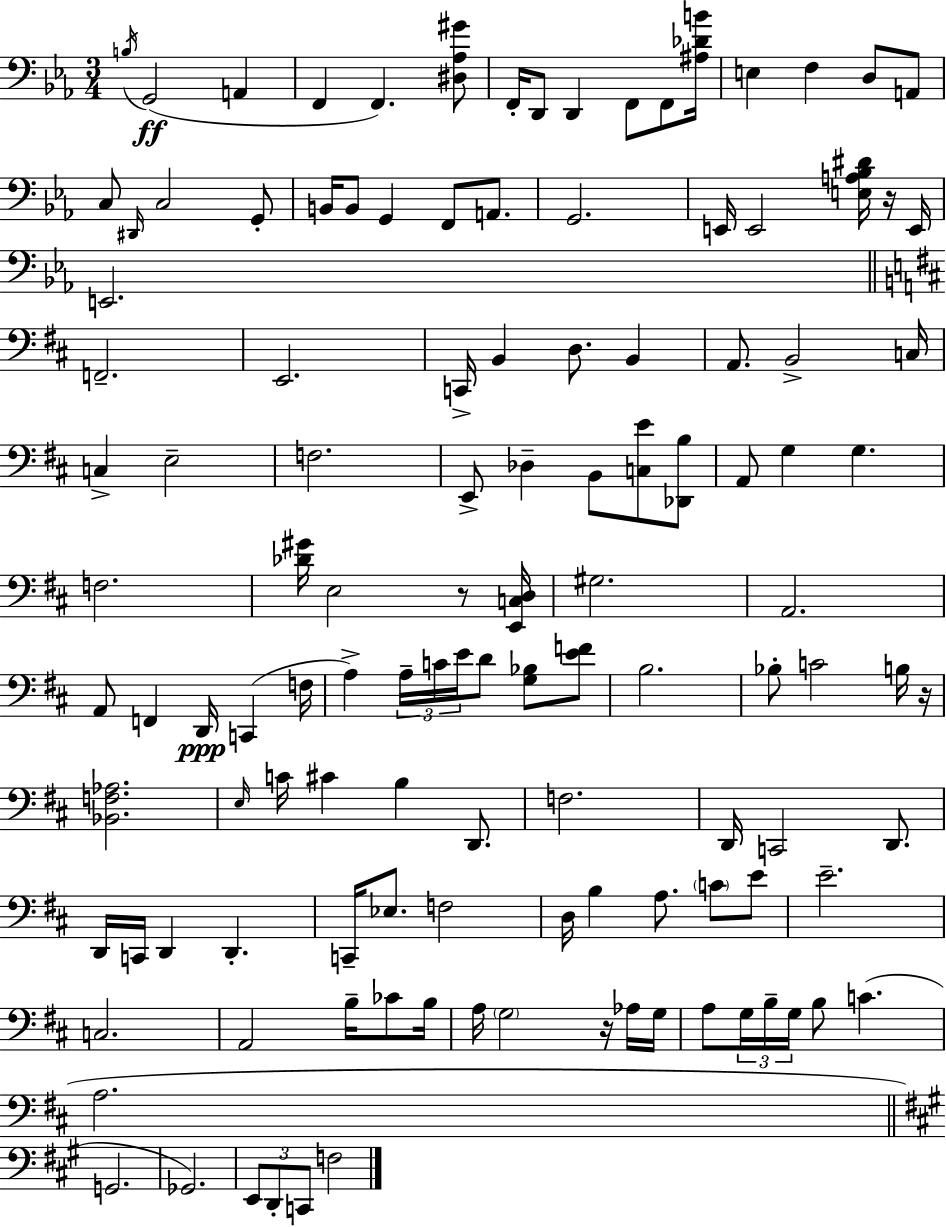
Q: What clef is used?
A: bass